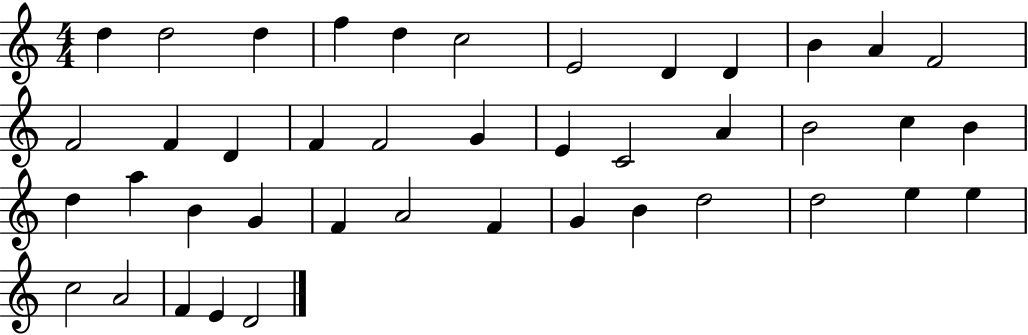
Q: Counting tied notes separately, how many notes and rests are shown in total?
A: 42